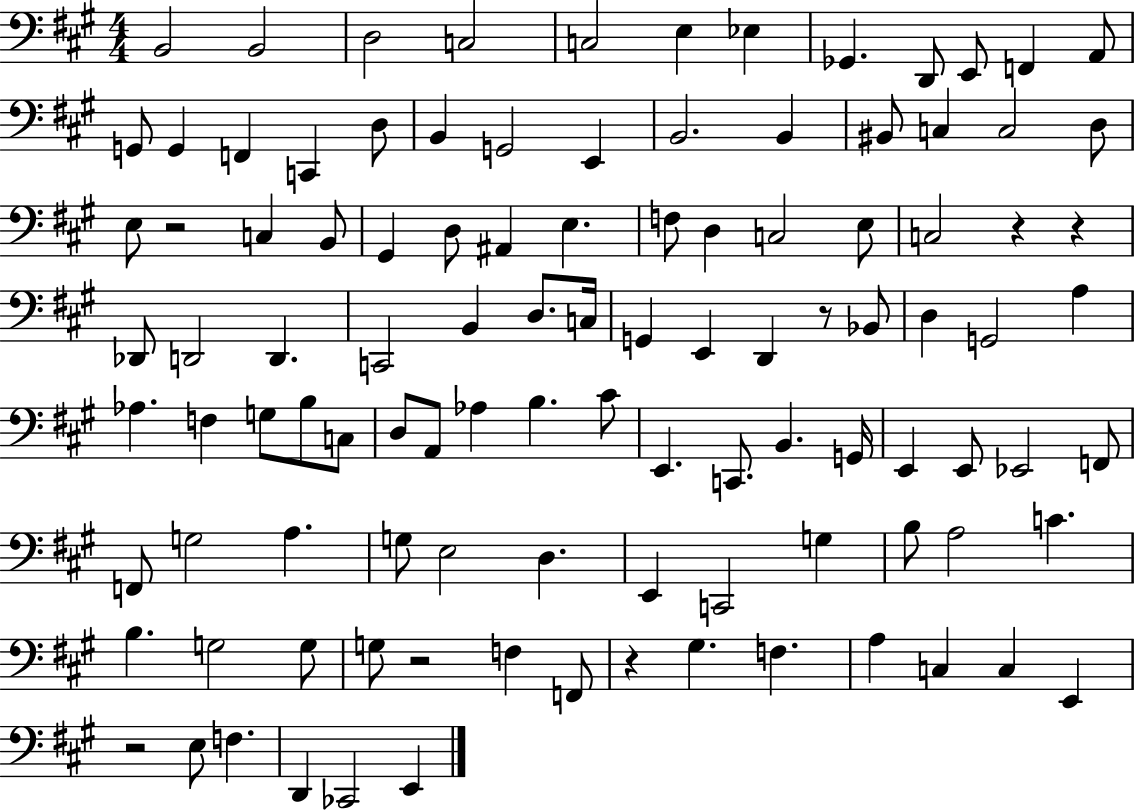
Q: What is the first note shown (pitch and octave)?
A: B2